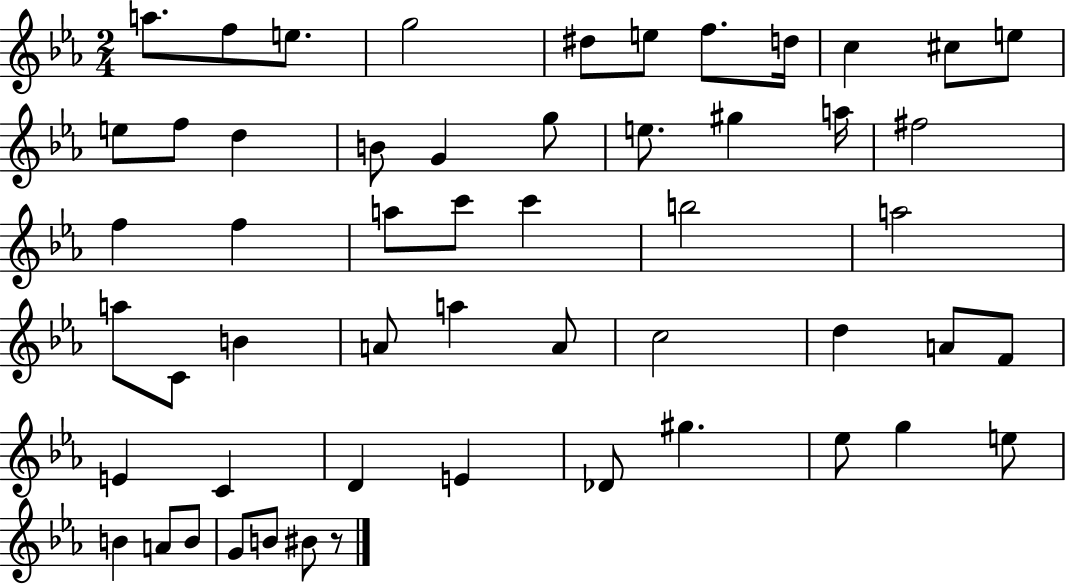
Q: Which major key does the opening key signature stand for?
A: Eb major